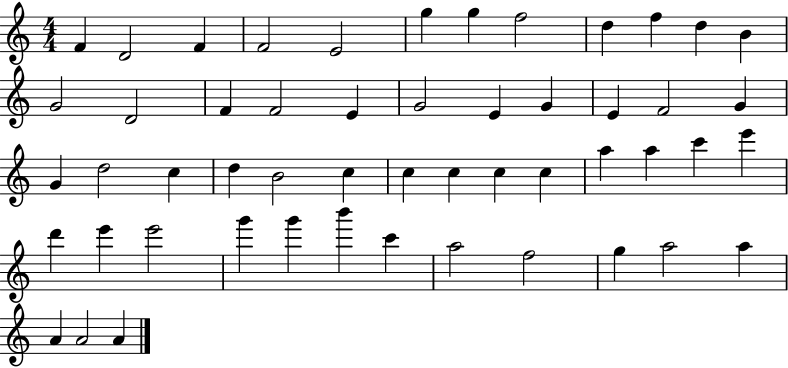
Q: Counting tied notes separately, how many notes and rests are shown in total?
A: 52